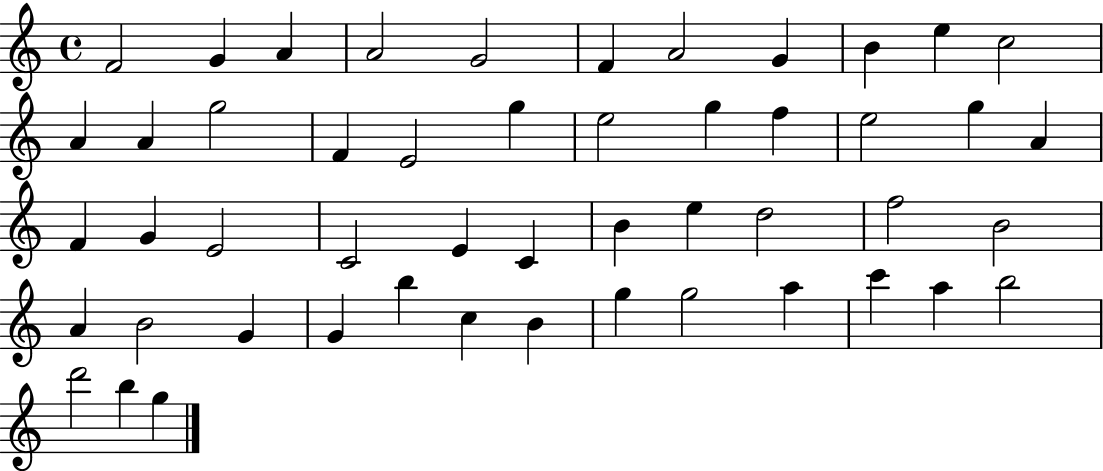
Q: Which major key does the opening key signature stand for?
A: C major